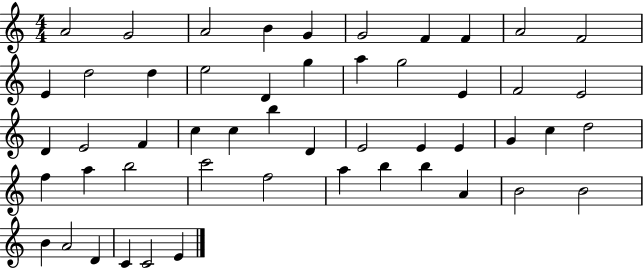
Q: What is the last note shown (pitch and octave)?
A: E4